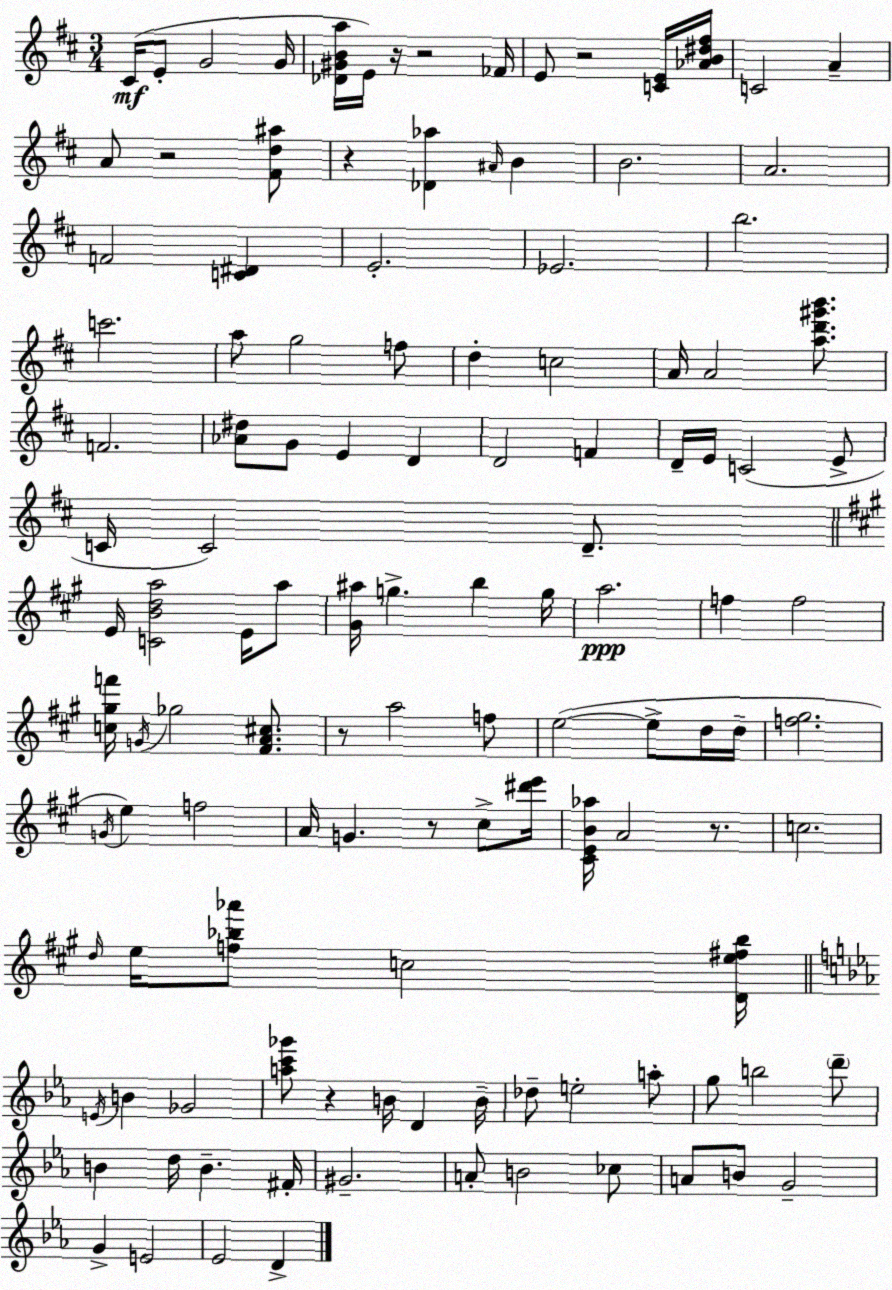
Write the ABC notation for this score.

X:1
T:
M:3/4
L:1/8
K:D
(!mf!C/2 .E G4 G/2 | [_D^GBa]/2 E/2) z/2 z4 _F/2 | E z4 [=CE]/2 [_AB^df]/2 | =C4 !tenuto!A2 |
A z4 [Fd^a] | z2 [_D_a]2 {^A/2} B2 | B6 | A6 |
=F4 [=C^D]2 | .E6 | _E6 | b6 |
=c'6 | a g4 =f | .d2 =c4 | A/2 A4 [ad'^g'b']3/2 |
=F6 | [_A^d] G E2 =D2 | D4 =F2 | !tenuto!D/2 E/2 (=C4 !accent!E |
=C/2 =C4) !tenuto!D3/2 ||
K:A
E/2 [=CBda]4 E/2 a | [G^a]/2 !accent!=g3 b2 =g/2 | !ppp!a6 | =f2 =f4 |
[=cg=f']/2 {/=G/2} _g4 [^FA^c]3/2 | z a4 =f | (e4- !accent!e d/2 !tenuto!d/2 | [=fg]6 |
{/=G/2} e2) =f4 | A/2 =G3 z !accent!c [^d'e']/2 | [CEB_a]/2 =A4 z3/2 | =c6 |
{d/2} e/2 [=f_b_a'] =c4 [De^f_b]/2 ||
K:Cm
{/=E/2} =B2 _G4 | [=ac'_g'] z2 =B/2 D2 !tenuto!=B/2 | !tenuto!_d .=e4 .=a | g =b4 !tenuto!d' |
=B2 d/2 !tenuto!=B3 .^F/2 | !tenuto!^G6 | .=A =B4 _c | =A =B !tenuto!G4 |
!accent!G2 =E4 | E4 !accent!D2 |]